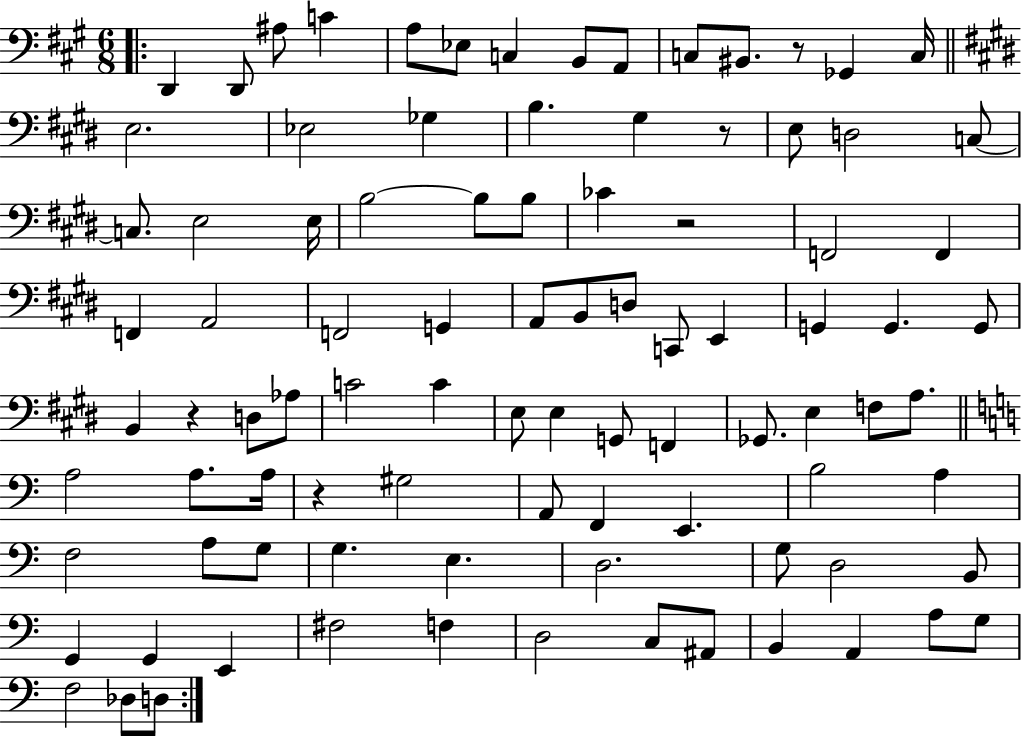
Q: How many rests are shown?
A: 5